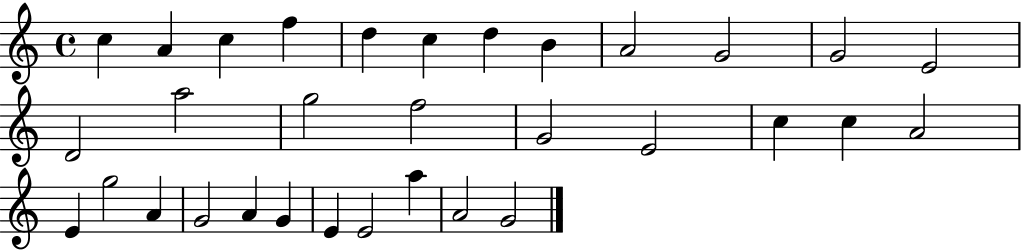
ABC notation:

X:1
T:
M:C
L:1/8
K:C
c2 A2 c2 f2 | d2 c2 d2 B2 | A4 G4 | G4 E4 |
D4 a4 | g4 f4 | G4 E4 | c2 c2 A4 |
E2 g4 A2 | G4 A2 G2 | E2 E4 a2 | A4 G4 |]